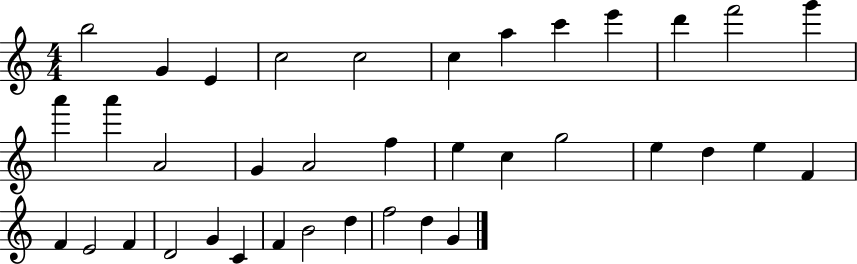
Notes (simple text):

B5/h G4/q E4/q C5/h C5/h C5/q A5/q C6/q E6/q D6/q F6/h G6/q A6/q A6/q A4/h G4/q A4/h F5/q E5/q C5/q G5/h E5/q D5/q E5/q F4/q F4/q E4/h F4/q D4/h G4/q C4/q F4/q B4/h D5/q F5/h D5/q G4/q